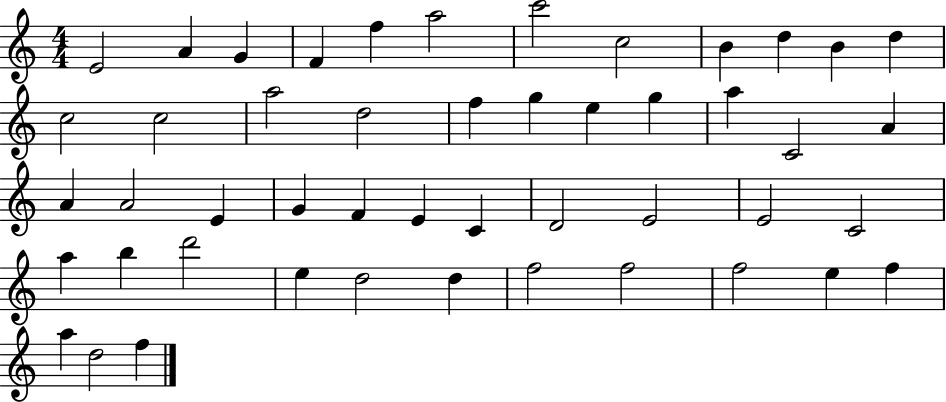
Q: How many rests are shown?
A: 0